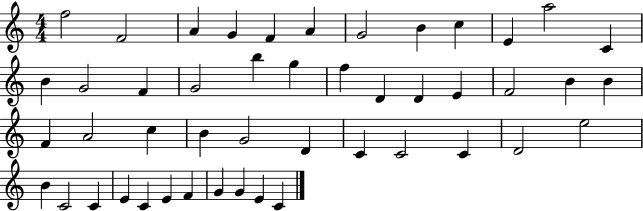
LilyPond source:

{
  \clef treble
  \numericTimeSignature
  \time 4/4
  \key c \major
  f''2 f'2 | a'4 g'4 f'4 a'4 | g'2 b'4 c''4 | e'4 a''2 c'4 | \break b'4 g'2 f'4 | g'2 b''4 g''4 | f''4 d'4 d'4 e'4 | f'2 b'4 b'4 | \break f'4 a'2 c''4 | b'4 g'2 d'4 | c'4 c'2 c'4 | d'2 e''2 | \break b'4 c'2 c'4 | e'4 c'4 e'4 f'4 | g'4 g'4 e'4 c'4 | \bar "|."
}